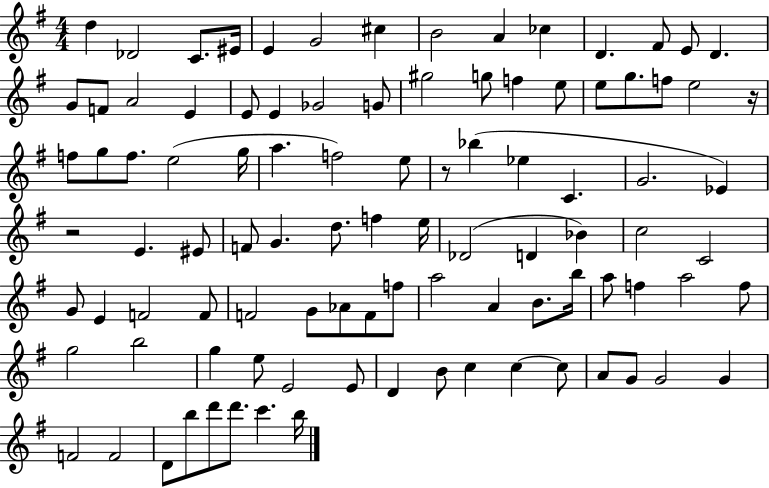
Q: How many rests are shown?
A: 3